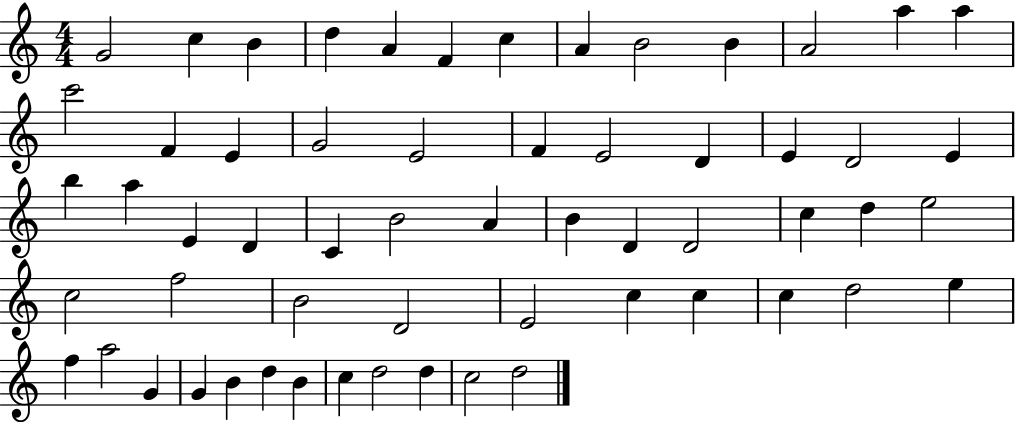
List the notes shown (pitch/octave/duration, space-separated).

G4/h C5/q B4/q D5/q A4/q F4/q C5/q A4/q B4/h B4/q A4/h A5/q A5/q C6/h F4/q E4/q G4/h E4/h F4/q E4/h D4/q E4/q D4/h E4/q B5/q A5/q E4/q D4/q C4/q B4/h A4/q B4/q D4/q D4/h C5/q D5/q E5/h C5/h F5/h B4/h D4/h E4/h C5/q C5/q C5/q D5/h E5/q F5/q A5/h G4/q G4/q B4/q D5/q B4/q C5/q D5/h D5/q C5/h D5/h